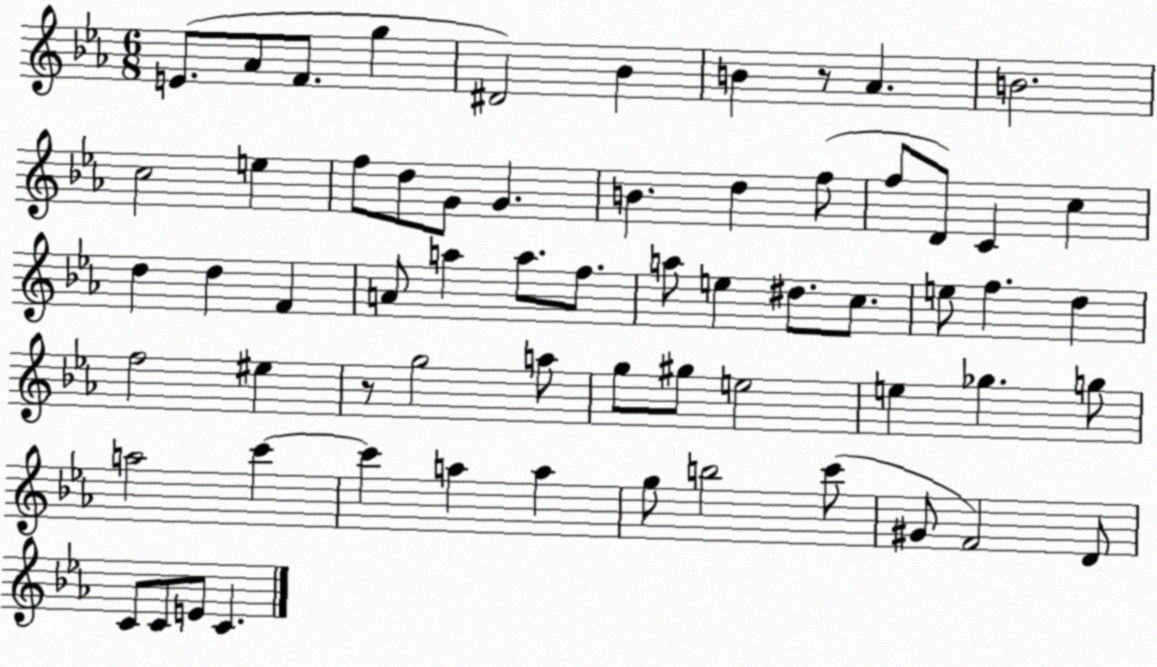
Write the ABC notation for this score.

X:1
T:
M:6/8
L:1/8
K:Eb
(=E3/2 A F3/2 g2 | ^D4) B2 | =B2 z A3 | =B6 |
c4 =e2 | f d G G3 | =B3 d2 (f | f D) C2 c2 |
d2 d2 F2 | =A =a2 =a3/2 f3/2 | =a =e2 ^d3/2 c3/2 | =e f3 d2 |
f4 ^e2 | z g4 =a | g ^g =e4 | =e2 _g3 =g |
=a4 c'2- | c'2 =a2 =a2 | g =b4 (c' | ^G F4) D |
C C =E C3 |]